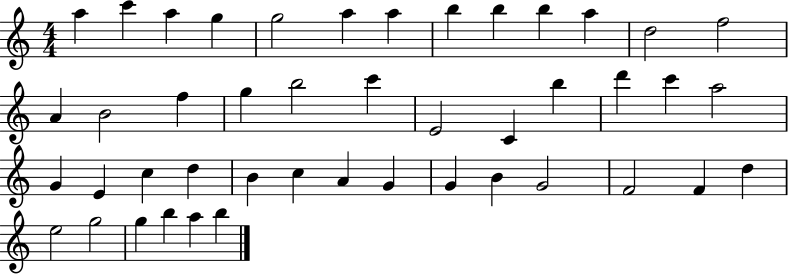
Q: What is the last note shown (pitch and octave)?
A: B5